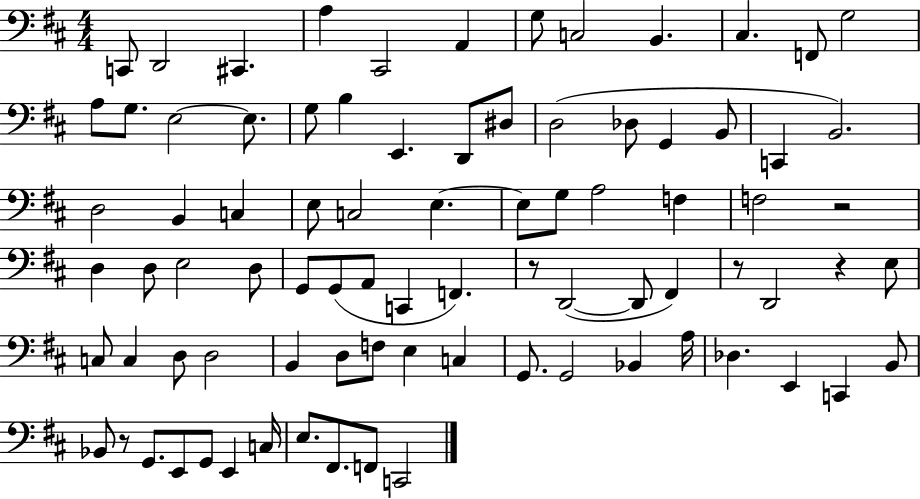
{
  \clef bass
  \numericTimeSignature
  \time 4/4
  \key d \major
  c,8 d,2 cis,4. | a4 cis,2 a,4 | g8 c2 b,4. | cis4. f,8 g2 | \break a8 g8. e2~ e8. | g8 b4 e,4. d,8 dis8 | d2( des8 g,4 b,8 | c,4 b,2.) | \break d2 b,4 c4 | e8 c2 e4.~ | e8 g8 a2 f4 | f2 r2 | \break d4 d8 e2 d8 | g,8 g,8( a,8 c,4 f,4.) | r8 d,2~( d,8 fis,4) | r8 d,2 r4 e8 | \break c8 c4 d8 d2 | b,4 d8 f8 e4 c4 | g,8. g,2 bes,4 a16 | des4. e,4 c,4 b,8 | \break bes,8 r8 g,8. e,8 g,8 e,4 c16 | e8. fis,8. f,8 c,2 | \bar "|."
}